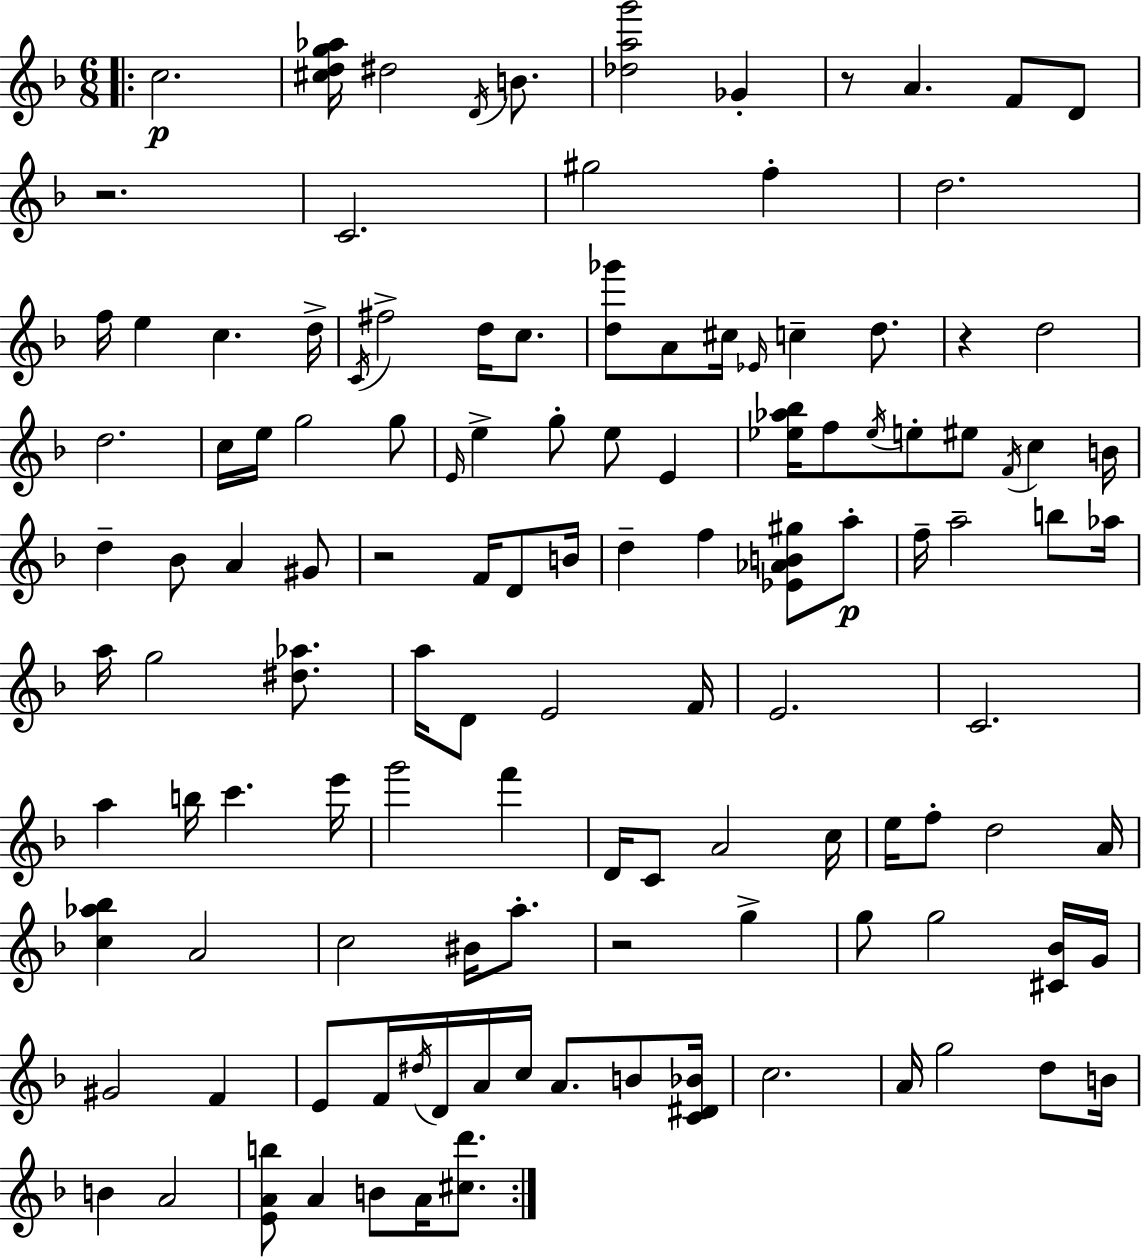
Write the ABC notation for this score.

X:1
T:
M:6/8
L:1/8
K:Dm
|: !p!c6 | [^cdg_a]/2 ^d4 {/=D/2} =B3/2 | [_dag']4 ._G2 | z A3 F D |
z6 | C6 | ^g4 .f2 | d6 |
f/2 e2 c3 !accent!d/2 | {/C/2} !accent!^f4 d/2 c3/2 | [d_g'] A ^c/2 {_E/2} !tenuto!=c2 d3/2 | z2 d4 |
d6 | c/2 e/2 g4 g | {E/2} !accent!e2 .g e E2 | [_e_ab]/2 f {/_e/2} .=e ^e {/F/2} c2 =B/2 |
!tenuto!d2 B A2 ^G | z4 F/2 D =B/2 | !tenuto!d2 f2 [_E_A=B^g] !p!.=a | !tenuto!f/2 !tenuto!a4 =b _a/2 |
a/2 g4 [^d_a]3/2 | a/2 D E4 F/2 | E6 | C6 |
a2 =b/2 c'3 e'/2 | g'4 f'2 | D/2 C A4 c/2 | e/2 .f d4 A/2 |
[c_ab]2 =A4 | c4 ^B/2 .a3/2 | z4 !accent!g2 | g g4 [^CB]/2 G/2 |
^G4 F2 | E F/2 {/^d/2} =D/2 A/2 c/2 A3/2 =B [C^D_B]/2 | c6 | A/2 g4 d =B/2 |
=B2 A4 | [EA=b] A2 =B A/2 [^cd']3/2 :|